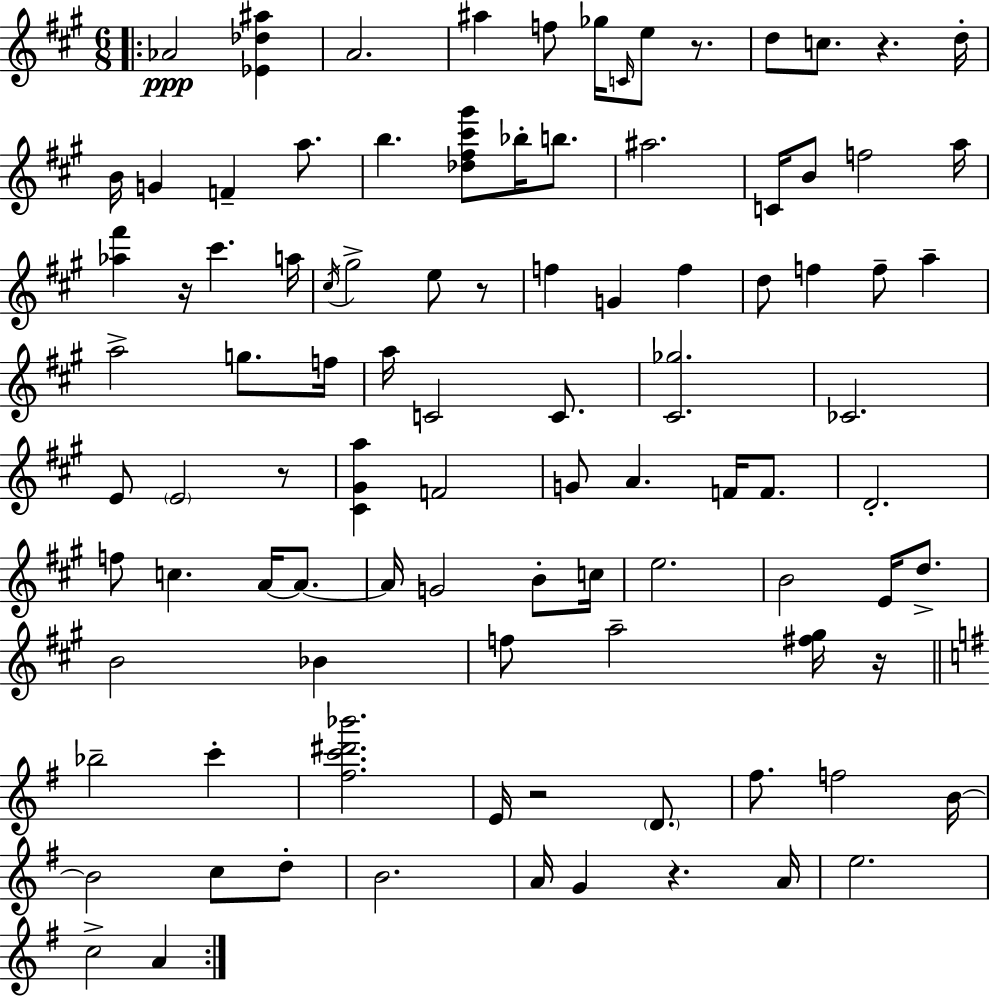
X:1
T:
M:6/8
L:1/8
K:A
|: !ppp!_A4 [_E_d^a]2 | A6 | ^a2 =f _g/2 {=C/2} e z3/2 | d =c3/2 z3 .d/2 |
B/2 =G2 !tenuto!=F2 a3/2 | b3 [_dfc'g'] ._b/2 =b3/2 | ^a6 | =C/2 B =f4 a/2 |
[_af']2 z/2 c'3 =a/2 | {/c/2} !accent!g4 e z | =f2 =G2 =f2 | d =f2 !tenuto!=f !tenuto!a2 |
!accent!a4 =g3/2 =f/2 | a/2 =C4 =C3/2 | [C_g]6 | _C6 |
E E4 z | [CGa]2 =F4 | =G A3 =F/2 =F3/2 | .D6 |
=f =c3 A/2- A3/2- | A/2 =G4 .B =c/2 | e6 | B4 E/2 !accent!d3/2 |
B4 _B2 | =f !tenuto!a4 [^fg]/2 z/2 ||
K:G
!tenuto!_b4 .c'2 | [fc'^d'_b']6 | E/2 z4 D3/2 | f3/2 =f4 B/2- |
B4 c .d | B6 | A/2 G2 z3 A/2 | e6 |
!accent!c4 A2 :|